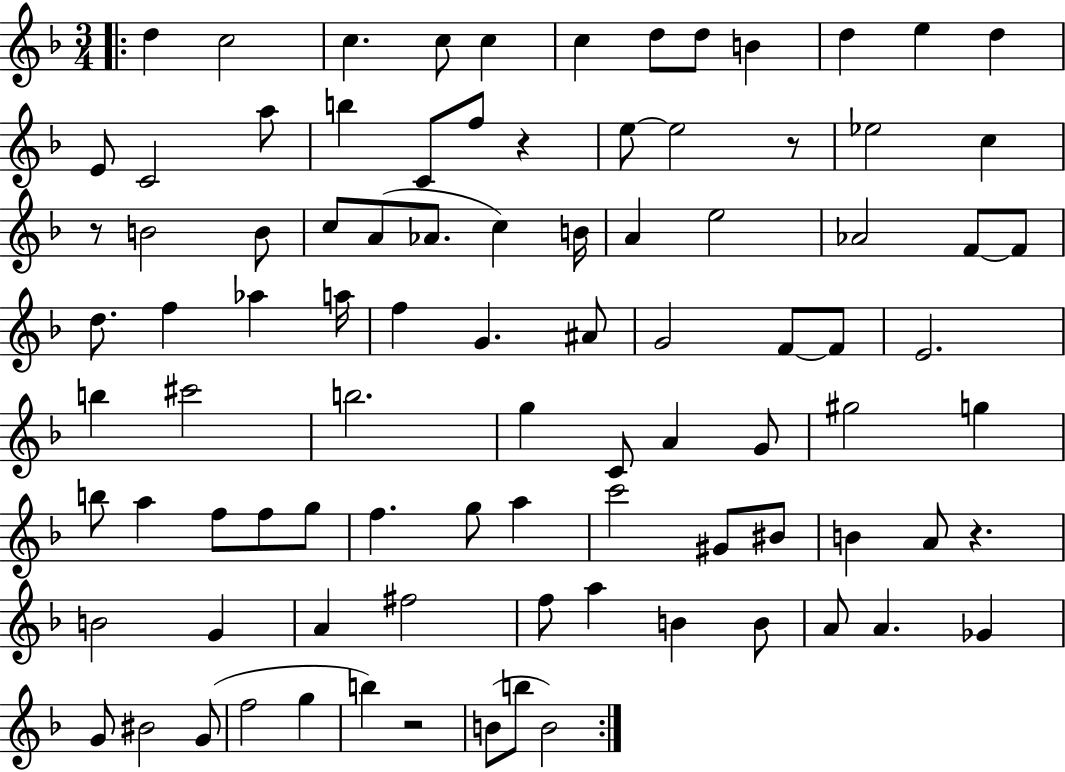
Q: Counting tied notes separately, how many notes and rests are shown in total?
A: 92